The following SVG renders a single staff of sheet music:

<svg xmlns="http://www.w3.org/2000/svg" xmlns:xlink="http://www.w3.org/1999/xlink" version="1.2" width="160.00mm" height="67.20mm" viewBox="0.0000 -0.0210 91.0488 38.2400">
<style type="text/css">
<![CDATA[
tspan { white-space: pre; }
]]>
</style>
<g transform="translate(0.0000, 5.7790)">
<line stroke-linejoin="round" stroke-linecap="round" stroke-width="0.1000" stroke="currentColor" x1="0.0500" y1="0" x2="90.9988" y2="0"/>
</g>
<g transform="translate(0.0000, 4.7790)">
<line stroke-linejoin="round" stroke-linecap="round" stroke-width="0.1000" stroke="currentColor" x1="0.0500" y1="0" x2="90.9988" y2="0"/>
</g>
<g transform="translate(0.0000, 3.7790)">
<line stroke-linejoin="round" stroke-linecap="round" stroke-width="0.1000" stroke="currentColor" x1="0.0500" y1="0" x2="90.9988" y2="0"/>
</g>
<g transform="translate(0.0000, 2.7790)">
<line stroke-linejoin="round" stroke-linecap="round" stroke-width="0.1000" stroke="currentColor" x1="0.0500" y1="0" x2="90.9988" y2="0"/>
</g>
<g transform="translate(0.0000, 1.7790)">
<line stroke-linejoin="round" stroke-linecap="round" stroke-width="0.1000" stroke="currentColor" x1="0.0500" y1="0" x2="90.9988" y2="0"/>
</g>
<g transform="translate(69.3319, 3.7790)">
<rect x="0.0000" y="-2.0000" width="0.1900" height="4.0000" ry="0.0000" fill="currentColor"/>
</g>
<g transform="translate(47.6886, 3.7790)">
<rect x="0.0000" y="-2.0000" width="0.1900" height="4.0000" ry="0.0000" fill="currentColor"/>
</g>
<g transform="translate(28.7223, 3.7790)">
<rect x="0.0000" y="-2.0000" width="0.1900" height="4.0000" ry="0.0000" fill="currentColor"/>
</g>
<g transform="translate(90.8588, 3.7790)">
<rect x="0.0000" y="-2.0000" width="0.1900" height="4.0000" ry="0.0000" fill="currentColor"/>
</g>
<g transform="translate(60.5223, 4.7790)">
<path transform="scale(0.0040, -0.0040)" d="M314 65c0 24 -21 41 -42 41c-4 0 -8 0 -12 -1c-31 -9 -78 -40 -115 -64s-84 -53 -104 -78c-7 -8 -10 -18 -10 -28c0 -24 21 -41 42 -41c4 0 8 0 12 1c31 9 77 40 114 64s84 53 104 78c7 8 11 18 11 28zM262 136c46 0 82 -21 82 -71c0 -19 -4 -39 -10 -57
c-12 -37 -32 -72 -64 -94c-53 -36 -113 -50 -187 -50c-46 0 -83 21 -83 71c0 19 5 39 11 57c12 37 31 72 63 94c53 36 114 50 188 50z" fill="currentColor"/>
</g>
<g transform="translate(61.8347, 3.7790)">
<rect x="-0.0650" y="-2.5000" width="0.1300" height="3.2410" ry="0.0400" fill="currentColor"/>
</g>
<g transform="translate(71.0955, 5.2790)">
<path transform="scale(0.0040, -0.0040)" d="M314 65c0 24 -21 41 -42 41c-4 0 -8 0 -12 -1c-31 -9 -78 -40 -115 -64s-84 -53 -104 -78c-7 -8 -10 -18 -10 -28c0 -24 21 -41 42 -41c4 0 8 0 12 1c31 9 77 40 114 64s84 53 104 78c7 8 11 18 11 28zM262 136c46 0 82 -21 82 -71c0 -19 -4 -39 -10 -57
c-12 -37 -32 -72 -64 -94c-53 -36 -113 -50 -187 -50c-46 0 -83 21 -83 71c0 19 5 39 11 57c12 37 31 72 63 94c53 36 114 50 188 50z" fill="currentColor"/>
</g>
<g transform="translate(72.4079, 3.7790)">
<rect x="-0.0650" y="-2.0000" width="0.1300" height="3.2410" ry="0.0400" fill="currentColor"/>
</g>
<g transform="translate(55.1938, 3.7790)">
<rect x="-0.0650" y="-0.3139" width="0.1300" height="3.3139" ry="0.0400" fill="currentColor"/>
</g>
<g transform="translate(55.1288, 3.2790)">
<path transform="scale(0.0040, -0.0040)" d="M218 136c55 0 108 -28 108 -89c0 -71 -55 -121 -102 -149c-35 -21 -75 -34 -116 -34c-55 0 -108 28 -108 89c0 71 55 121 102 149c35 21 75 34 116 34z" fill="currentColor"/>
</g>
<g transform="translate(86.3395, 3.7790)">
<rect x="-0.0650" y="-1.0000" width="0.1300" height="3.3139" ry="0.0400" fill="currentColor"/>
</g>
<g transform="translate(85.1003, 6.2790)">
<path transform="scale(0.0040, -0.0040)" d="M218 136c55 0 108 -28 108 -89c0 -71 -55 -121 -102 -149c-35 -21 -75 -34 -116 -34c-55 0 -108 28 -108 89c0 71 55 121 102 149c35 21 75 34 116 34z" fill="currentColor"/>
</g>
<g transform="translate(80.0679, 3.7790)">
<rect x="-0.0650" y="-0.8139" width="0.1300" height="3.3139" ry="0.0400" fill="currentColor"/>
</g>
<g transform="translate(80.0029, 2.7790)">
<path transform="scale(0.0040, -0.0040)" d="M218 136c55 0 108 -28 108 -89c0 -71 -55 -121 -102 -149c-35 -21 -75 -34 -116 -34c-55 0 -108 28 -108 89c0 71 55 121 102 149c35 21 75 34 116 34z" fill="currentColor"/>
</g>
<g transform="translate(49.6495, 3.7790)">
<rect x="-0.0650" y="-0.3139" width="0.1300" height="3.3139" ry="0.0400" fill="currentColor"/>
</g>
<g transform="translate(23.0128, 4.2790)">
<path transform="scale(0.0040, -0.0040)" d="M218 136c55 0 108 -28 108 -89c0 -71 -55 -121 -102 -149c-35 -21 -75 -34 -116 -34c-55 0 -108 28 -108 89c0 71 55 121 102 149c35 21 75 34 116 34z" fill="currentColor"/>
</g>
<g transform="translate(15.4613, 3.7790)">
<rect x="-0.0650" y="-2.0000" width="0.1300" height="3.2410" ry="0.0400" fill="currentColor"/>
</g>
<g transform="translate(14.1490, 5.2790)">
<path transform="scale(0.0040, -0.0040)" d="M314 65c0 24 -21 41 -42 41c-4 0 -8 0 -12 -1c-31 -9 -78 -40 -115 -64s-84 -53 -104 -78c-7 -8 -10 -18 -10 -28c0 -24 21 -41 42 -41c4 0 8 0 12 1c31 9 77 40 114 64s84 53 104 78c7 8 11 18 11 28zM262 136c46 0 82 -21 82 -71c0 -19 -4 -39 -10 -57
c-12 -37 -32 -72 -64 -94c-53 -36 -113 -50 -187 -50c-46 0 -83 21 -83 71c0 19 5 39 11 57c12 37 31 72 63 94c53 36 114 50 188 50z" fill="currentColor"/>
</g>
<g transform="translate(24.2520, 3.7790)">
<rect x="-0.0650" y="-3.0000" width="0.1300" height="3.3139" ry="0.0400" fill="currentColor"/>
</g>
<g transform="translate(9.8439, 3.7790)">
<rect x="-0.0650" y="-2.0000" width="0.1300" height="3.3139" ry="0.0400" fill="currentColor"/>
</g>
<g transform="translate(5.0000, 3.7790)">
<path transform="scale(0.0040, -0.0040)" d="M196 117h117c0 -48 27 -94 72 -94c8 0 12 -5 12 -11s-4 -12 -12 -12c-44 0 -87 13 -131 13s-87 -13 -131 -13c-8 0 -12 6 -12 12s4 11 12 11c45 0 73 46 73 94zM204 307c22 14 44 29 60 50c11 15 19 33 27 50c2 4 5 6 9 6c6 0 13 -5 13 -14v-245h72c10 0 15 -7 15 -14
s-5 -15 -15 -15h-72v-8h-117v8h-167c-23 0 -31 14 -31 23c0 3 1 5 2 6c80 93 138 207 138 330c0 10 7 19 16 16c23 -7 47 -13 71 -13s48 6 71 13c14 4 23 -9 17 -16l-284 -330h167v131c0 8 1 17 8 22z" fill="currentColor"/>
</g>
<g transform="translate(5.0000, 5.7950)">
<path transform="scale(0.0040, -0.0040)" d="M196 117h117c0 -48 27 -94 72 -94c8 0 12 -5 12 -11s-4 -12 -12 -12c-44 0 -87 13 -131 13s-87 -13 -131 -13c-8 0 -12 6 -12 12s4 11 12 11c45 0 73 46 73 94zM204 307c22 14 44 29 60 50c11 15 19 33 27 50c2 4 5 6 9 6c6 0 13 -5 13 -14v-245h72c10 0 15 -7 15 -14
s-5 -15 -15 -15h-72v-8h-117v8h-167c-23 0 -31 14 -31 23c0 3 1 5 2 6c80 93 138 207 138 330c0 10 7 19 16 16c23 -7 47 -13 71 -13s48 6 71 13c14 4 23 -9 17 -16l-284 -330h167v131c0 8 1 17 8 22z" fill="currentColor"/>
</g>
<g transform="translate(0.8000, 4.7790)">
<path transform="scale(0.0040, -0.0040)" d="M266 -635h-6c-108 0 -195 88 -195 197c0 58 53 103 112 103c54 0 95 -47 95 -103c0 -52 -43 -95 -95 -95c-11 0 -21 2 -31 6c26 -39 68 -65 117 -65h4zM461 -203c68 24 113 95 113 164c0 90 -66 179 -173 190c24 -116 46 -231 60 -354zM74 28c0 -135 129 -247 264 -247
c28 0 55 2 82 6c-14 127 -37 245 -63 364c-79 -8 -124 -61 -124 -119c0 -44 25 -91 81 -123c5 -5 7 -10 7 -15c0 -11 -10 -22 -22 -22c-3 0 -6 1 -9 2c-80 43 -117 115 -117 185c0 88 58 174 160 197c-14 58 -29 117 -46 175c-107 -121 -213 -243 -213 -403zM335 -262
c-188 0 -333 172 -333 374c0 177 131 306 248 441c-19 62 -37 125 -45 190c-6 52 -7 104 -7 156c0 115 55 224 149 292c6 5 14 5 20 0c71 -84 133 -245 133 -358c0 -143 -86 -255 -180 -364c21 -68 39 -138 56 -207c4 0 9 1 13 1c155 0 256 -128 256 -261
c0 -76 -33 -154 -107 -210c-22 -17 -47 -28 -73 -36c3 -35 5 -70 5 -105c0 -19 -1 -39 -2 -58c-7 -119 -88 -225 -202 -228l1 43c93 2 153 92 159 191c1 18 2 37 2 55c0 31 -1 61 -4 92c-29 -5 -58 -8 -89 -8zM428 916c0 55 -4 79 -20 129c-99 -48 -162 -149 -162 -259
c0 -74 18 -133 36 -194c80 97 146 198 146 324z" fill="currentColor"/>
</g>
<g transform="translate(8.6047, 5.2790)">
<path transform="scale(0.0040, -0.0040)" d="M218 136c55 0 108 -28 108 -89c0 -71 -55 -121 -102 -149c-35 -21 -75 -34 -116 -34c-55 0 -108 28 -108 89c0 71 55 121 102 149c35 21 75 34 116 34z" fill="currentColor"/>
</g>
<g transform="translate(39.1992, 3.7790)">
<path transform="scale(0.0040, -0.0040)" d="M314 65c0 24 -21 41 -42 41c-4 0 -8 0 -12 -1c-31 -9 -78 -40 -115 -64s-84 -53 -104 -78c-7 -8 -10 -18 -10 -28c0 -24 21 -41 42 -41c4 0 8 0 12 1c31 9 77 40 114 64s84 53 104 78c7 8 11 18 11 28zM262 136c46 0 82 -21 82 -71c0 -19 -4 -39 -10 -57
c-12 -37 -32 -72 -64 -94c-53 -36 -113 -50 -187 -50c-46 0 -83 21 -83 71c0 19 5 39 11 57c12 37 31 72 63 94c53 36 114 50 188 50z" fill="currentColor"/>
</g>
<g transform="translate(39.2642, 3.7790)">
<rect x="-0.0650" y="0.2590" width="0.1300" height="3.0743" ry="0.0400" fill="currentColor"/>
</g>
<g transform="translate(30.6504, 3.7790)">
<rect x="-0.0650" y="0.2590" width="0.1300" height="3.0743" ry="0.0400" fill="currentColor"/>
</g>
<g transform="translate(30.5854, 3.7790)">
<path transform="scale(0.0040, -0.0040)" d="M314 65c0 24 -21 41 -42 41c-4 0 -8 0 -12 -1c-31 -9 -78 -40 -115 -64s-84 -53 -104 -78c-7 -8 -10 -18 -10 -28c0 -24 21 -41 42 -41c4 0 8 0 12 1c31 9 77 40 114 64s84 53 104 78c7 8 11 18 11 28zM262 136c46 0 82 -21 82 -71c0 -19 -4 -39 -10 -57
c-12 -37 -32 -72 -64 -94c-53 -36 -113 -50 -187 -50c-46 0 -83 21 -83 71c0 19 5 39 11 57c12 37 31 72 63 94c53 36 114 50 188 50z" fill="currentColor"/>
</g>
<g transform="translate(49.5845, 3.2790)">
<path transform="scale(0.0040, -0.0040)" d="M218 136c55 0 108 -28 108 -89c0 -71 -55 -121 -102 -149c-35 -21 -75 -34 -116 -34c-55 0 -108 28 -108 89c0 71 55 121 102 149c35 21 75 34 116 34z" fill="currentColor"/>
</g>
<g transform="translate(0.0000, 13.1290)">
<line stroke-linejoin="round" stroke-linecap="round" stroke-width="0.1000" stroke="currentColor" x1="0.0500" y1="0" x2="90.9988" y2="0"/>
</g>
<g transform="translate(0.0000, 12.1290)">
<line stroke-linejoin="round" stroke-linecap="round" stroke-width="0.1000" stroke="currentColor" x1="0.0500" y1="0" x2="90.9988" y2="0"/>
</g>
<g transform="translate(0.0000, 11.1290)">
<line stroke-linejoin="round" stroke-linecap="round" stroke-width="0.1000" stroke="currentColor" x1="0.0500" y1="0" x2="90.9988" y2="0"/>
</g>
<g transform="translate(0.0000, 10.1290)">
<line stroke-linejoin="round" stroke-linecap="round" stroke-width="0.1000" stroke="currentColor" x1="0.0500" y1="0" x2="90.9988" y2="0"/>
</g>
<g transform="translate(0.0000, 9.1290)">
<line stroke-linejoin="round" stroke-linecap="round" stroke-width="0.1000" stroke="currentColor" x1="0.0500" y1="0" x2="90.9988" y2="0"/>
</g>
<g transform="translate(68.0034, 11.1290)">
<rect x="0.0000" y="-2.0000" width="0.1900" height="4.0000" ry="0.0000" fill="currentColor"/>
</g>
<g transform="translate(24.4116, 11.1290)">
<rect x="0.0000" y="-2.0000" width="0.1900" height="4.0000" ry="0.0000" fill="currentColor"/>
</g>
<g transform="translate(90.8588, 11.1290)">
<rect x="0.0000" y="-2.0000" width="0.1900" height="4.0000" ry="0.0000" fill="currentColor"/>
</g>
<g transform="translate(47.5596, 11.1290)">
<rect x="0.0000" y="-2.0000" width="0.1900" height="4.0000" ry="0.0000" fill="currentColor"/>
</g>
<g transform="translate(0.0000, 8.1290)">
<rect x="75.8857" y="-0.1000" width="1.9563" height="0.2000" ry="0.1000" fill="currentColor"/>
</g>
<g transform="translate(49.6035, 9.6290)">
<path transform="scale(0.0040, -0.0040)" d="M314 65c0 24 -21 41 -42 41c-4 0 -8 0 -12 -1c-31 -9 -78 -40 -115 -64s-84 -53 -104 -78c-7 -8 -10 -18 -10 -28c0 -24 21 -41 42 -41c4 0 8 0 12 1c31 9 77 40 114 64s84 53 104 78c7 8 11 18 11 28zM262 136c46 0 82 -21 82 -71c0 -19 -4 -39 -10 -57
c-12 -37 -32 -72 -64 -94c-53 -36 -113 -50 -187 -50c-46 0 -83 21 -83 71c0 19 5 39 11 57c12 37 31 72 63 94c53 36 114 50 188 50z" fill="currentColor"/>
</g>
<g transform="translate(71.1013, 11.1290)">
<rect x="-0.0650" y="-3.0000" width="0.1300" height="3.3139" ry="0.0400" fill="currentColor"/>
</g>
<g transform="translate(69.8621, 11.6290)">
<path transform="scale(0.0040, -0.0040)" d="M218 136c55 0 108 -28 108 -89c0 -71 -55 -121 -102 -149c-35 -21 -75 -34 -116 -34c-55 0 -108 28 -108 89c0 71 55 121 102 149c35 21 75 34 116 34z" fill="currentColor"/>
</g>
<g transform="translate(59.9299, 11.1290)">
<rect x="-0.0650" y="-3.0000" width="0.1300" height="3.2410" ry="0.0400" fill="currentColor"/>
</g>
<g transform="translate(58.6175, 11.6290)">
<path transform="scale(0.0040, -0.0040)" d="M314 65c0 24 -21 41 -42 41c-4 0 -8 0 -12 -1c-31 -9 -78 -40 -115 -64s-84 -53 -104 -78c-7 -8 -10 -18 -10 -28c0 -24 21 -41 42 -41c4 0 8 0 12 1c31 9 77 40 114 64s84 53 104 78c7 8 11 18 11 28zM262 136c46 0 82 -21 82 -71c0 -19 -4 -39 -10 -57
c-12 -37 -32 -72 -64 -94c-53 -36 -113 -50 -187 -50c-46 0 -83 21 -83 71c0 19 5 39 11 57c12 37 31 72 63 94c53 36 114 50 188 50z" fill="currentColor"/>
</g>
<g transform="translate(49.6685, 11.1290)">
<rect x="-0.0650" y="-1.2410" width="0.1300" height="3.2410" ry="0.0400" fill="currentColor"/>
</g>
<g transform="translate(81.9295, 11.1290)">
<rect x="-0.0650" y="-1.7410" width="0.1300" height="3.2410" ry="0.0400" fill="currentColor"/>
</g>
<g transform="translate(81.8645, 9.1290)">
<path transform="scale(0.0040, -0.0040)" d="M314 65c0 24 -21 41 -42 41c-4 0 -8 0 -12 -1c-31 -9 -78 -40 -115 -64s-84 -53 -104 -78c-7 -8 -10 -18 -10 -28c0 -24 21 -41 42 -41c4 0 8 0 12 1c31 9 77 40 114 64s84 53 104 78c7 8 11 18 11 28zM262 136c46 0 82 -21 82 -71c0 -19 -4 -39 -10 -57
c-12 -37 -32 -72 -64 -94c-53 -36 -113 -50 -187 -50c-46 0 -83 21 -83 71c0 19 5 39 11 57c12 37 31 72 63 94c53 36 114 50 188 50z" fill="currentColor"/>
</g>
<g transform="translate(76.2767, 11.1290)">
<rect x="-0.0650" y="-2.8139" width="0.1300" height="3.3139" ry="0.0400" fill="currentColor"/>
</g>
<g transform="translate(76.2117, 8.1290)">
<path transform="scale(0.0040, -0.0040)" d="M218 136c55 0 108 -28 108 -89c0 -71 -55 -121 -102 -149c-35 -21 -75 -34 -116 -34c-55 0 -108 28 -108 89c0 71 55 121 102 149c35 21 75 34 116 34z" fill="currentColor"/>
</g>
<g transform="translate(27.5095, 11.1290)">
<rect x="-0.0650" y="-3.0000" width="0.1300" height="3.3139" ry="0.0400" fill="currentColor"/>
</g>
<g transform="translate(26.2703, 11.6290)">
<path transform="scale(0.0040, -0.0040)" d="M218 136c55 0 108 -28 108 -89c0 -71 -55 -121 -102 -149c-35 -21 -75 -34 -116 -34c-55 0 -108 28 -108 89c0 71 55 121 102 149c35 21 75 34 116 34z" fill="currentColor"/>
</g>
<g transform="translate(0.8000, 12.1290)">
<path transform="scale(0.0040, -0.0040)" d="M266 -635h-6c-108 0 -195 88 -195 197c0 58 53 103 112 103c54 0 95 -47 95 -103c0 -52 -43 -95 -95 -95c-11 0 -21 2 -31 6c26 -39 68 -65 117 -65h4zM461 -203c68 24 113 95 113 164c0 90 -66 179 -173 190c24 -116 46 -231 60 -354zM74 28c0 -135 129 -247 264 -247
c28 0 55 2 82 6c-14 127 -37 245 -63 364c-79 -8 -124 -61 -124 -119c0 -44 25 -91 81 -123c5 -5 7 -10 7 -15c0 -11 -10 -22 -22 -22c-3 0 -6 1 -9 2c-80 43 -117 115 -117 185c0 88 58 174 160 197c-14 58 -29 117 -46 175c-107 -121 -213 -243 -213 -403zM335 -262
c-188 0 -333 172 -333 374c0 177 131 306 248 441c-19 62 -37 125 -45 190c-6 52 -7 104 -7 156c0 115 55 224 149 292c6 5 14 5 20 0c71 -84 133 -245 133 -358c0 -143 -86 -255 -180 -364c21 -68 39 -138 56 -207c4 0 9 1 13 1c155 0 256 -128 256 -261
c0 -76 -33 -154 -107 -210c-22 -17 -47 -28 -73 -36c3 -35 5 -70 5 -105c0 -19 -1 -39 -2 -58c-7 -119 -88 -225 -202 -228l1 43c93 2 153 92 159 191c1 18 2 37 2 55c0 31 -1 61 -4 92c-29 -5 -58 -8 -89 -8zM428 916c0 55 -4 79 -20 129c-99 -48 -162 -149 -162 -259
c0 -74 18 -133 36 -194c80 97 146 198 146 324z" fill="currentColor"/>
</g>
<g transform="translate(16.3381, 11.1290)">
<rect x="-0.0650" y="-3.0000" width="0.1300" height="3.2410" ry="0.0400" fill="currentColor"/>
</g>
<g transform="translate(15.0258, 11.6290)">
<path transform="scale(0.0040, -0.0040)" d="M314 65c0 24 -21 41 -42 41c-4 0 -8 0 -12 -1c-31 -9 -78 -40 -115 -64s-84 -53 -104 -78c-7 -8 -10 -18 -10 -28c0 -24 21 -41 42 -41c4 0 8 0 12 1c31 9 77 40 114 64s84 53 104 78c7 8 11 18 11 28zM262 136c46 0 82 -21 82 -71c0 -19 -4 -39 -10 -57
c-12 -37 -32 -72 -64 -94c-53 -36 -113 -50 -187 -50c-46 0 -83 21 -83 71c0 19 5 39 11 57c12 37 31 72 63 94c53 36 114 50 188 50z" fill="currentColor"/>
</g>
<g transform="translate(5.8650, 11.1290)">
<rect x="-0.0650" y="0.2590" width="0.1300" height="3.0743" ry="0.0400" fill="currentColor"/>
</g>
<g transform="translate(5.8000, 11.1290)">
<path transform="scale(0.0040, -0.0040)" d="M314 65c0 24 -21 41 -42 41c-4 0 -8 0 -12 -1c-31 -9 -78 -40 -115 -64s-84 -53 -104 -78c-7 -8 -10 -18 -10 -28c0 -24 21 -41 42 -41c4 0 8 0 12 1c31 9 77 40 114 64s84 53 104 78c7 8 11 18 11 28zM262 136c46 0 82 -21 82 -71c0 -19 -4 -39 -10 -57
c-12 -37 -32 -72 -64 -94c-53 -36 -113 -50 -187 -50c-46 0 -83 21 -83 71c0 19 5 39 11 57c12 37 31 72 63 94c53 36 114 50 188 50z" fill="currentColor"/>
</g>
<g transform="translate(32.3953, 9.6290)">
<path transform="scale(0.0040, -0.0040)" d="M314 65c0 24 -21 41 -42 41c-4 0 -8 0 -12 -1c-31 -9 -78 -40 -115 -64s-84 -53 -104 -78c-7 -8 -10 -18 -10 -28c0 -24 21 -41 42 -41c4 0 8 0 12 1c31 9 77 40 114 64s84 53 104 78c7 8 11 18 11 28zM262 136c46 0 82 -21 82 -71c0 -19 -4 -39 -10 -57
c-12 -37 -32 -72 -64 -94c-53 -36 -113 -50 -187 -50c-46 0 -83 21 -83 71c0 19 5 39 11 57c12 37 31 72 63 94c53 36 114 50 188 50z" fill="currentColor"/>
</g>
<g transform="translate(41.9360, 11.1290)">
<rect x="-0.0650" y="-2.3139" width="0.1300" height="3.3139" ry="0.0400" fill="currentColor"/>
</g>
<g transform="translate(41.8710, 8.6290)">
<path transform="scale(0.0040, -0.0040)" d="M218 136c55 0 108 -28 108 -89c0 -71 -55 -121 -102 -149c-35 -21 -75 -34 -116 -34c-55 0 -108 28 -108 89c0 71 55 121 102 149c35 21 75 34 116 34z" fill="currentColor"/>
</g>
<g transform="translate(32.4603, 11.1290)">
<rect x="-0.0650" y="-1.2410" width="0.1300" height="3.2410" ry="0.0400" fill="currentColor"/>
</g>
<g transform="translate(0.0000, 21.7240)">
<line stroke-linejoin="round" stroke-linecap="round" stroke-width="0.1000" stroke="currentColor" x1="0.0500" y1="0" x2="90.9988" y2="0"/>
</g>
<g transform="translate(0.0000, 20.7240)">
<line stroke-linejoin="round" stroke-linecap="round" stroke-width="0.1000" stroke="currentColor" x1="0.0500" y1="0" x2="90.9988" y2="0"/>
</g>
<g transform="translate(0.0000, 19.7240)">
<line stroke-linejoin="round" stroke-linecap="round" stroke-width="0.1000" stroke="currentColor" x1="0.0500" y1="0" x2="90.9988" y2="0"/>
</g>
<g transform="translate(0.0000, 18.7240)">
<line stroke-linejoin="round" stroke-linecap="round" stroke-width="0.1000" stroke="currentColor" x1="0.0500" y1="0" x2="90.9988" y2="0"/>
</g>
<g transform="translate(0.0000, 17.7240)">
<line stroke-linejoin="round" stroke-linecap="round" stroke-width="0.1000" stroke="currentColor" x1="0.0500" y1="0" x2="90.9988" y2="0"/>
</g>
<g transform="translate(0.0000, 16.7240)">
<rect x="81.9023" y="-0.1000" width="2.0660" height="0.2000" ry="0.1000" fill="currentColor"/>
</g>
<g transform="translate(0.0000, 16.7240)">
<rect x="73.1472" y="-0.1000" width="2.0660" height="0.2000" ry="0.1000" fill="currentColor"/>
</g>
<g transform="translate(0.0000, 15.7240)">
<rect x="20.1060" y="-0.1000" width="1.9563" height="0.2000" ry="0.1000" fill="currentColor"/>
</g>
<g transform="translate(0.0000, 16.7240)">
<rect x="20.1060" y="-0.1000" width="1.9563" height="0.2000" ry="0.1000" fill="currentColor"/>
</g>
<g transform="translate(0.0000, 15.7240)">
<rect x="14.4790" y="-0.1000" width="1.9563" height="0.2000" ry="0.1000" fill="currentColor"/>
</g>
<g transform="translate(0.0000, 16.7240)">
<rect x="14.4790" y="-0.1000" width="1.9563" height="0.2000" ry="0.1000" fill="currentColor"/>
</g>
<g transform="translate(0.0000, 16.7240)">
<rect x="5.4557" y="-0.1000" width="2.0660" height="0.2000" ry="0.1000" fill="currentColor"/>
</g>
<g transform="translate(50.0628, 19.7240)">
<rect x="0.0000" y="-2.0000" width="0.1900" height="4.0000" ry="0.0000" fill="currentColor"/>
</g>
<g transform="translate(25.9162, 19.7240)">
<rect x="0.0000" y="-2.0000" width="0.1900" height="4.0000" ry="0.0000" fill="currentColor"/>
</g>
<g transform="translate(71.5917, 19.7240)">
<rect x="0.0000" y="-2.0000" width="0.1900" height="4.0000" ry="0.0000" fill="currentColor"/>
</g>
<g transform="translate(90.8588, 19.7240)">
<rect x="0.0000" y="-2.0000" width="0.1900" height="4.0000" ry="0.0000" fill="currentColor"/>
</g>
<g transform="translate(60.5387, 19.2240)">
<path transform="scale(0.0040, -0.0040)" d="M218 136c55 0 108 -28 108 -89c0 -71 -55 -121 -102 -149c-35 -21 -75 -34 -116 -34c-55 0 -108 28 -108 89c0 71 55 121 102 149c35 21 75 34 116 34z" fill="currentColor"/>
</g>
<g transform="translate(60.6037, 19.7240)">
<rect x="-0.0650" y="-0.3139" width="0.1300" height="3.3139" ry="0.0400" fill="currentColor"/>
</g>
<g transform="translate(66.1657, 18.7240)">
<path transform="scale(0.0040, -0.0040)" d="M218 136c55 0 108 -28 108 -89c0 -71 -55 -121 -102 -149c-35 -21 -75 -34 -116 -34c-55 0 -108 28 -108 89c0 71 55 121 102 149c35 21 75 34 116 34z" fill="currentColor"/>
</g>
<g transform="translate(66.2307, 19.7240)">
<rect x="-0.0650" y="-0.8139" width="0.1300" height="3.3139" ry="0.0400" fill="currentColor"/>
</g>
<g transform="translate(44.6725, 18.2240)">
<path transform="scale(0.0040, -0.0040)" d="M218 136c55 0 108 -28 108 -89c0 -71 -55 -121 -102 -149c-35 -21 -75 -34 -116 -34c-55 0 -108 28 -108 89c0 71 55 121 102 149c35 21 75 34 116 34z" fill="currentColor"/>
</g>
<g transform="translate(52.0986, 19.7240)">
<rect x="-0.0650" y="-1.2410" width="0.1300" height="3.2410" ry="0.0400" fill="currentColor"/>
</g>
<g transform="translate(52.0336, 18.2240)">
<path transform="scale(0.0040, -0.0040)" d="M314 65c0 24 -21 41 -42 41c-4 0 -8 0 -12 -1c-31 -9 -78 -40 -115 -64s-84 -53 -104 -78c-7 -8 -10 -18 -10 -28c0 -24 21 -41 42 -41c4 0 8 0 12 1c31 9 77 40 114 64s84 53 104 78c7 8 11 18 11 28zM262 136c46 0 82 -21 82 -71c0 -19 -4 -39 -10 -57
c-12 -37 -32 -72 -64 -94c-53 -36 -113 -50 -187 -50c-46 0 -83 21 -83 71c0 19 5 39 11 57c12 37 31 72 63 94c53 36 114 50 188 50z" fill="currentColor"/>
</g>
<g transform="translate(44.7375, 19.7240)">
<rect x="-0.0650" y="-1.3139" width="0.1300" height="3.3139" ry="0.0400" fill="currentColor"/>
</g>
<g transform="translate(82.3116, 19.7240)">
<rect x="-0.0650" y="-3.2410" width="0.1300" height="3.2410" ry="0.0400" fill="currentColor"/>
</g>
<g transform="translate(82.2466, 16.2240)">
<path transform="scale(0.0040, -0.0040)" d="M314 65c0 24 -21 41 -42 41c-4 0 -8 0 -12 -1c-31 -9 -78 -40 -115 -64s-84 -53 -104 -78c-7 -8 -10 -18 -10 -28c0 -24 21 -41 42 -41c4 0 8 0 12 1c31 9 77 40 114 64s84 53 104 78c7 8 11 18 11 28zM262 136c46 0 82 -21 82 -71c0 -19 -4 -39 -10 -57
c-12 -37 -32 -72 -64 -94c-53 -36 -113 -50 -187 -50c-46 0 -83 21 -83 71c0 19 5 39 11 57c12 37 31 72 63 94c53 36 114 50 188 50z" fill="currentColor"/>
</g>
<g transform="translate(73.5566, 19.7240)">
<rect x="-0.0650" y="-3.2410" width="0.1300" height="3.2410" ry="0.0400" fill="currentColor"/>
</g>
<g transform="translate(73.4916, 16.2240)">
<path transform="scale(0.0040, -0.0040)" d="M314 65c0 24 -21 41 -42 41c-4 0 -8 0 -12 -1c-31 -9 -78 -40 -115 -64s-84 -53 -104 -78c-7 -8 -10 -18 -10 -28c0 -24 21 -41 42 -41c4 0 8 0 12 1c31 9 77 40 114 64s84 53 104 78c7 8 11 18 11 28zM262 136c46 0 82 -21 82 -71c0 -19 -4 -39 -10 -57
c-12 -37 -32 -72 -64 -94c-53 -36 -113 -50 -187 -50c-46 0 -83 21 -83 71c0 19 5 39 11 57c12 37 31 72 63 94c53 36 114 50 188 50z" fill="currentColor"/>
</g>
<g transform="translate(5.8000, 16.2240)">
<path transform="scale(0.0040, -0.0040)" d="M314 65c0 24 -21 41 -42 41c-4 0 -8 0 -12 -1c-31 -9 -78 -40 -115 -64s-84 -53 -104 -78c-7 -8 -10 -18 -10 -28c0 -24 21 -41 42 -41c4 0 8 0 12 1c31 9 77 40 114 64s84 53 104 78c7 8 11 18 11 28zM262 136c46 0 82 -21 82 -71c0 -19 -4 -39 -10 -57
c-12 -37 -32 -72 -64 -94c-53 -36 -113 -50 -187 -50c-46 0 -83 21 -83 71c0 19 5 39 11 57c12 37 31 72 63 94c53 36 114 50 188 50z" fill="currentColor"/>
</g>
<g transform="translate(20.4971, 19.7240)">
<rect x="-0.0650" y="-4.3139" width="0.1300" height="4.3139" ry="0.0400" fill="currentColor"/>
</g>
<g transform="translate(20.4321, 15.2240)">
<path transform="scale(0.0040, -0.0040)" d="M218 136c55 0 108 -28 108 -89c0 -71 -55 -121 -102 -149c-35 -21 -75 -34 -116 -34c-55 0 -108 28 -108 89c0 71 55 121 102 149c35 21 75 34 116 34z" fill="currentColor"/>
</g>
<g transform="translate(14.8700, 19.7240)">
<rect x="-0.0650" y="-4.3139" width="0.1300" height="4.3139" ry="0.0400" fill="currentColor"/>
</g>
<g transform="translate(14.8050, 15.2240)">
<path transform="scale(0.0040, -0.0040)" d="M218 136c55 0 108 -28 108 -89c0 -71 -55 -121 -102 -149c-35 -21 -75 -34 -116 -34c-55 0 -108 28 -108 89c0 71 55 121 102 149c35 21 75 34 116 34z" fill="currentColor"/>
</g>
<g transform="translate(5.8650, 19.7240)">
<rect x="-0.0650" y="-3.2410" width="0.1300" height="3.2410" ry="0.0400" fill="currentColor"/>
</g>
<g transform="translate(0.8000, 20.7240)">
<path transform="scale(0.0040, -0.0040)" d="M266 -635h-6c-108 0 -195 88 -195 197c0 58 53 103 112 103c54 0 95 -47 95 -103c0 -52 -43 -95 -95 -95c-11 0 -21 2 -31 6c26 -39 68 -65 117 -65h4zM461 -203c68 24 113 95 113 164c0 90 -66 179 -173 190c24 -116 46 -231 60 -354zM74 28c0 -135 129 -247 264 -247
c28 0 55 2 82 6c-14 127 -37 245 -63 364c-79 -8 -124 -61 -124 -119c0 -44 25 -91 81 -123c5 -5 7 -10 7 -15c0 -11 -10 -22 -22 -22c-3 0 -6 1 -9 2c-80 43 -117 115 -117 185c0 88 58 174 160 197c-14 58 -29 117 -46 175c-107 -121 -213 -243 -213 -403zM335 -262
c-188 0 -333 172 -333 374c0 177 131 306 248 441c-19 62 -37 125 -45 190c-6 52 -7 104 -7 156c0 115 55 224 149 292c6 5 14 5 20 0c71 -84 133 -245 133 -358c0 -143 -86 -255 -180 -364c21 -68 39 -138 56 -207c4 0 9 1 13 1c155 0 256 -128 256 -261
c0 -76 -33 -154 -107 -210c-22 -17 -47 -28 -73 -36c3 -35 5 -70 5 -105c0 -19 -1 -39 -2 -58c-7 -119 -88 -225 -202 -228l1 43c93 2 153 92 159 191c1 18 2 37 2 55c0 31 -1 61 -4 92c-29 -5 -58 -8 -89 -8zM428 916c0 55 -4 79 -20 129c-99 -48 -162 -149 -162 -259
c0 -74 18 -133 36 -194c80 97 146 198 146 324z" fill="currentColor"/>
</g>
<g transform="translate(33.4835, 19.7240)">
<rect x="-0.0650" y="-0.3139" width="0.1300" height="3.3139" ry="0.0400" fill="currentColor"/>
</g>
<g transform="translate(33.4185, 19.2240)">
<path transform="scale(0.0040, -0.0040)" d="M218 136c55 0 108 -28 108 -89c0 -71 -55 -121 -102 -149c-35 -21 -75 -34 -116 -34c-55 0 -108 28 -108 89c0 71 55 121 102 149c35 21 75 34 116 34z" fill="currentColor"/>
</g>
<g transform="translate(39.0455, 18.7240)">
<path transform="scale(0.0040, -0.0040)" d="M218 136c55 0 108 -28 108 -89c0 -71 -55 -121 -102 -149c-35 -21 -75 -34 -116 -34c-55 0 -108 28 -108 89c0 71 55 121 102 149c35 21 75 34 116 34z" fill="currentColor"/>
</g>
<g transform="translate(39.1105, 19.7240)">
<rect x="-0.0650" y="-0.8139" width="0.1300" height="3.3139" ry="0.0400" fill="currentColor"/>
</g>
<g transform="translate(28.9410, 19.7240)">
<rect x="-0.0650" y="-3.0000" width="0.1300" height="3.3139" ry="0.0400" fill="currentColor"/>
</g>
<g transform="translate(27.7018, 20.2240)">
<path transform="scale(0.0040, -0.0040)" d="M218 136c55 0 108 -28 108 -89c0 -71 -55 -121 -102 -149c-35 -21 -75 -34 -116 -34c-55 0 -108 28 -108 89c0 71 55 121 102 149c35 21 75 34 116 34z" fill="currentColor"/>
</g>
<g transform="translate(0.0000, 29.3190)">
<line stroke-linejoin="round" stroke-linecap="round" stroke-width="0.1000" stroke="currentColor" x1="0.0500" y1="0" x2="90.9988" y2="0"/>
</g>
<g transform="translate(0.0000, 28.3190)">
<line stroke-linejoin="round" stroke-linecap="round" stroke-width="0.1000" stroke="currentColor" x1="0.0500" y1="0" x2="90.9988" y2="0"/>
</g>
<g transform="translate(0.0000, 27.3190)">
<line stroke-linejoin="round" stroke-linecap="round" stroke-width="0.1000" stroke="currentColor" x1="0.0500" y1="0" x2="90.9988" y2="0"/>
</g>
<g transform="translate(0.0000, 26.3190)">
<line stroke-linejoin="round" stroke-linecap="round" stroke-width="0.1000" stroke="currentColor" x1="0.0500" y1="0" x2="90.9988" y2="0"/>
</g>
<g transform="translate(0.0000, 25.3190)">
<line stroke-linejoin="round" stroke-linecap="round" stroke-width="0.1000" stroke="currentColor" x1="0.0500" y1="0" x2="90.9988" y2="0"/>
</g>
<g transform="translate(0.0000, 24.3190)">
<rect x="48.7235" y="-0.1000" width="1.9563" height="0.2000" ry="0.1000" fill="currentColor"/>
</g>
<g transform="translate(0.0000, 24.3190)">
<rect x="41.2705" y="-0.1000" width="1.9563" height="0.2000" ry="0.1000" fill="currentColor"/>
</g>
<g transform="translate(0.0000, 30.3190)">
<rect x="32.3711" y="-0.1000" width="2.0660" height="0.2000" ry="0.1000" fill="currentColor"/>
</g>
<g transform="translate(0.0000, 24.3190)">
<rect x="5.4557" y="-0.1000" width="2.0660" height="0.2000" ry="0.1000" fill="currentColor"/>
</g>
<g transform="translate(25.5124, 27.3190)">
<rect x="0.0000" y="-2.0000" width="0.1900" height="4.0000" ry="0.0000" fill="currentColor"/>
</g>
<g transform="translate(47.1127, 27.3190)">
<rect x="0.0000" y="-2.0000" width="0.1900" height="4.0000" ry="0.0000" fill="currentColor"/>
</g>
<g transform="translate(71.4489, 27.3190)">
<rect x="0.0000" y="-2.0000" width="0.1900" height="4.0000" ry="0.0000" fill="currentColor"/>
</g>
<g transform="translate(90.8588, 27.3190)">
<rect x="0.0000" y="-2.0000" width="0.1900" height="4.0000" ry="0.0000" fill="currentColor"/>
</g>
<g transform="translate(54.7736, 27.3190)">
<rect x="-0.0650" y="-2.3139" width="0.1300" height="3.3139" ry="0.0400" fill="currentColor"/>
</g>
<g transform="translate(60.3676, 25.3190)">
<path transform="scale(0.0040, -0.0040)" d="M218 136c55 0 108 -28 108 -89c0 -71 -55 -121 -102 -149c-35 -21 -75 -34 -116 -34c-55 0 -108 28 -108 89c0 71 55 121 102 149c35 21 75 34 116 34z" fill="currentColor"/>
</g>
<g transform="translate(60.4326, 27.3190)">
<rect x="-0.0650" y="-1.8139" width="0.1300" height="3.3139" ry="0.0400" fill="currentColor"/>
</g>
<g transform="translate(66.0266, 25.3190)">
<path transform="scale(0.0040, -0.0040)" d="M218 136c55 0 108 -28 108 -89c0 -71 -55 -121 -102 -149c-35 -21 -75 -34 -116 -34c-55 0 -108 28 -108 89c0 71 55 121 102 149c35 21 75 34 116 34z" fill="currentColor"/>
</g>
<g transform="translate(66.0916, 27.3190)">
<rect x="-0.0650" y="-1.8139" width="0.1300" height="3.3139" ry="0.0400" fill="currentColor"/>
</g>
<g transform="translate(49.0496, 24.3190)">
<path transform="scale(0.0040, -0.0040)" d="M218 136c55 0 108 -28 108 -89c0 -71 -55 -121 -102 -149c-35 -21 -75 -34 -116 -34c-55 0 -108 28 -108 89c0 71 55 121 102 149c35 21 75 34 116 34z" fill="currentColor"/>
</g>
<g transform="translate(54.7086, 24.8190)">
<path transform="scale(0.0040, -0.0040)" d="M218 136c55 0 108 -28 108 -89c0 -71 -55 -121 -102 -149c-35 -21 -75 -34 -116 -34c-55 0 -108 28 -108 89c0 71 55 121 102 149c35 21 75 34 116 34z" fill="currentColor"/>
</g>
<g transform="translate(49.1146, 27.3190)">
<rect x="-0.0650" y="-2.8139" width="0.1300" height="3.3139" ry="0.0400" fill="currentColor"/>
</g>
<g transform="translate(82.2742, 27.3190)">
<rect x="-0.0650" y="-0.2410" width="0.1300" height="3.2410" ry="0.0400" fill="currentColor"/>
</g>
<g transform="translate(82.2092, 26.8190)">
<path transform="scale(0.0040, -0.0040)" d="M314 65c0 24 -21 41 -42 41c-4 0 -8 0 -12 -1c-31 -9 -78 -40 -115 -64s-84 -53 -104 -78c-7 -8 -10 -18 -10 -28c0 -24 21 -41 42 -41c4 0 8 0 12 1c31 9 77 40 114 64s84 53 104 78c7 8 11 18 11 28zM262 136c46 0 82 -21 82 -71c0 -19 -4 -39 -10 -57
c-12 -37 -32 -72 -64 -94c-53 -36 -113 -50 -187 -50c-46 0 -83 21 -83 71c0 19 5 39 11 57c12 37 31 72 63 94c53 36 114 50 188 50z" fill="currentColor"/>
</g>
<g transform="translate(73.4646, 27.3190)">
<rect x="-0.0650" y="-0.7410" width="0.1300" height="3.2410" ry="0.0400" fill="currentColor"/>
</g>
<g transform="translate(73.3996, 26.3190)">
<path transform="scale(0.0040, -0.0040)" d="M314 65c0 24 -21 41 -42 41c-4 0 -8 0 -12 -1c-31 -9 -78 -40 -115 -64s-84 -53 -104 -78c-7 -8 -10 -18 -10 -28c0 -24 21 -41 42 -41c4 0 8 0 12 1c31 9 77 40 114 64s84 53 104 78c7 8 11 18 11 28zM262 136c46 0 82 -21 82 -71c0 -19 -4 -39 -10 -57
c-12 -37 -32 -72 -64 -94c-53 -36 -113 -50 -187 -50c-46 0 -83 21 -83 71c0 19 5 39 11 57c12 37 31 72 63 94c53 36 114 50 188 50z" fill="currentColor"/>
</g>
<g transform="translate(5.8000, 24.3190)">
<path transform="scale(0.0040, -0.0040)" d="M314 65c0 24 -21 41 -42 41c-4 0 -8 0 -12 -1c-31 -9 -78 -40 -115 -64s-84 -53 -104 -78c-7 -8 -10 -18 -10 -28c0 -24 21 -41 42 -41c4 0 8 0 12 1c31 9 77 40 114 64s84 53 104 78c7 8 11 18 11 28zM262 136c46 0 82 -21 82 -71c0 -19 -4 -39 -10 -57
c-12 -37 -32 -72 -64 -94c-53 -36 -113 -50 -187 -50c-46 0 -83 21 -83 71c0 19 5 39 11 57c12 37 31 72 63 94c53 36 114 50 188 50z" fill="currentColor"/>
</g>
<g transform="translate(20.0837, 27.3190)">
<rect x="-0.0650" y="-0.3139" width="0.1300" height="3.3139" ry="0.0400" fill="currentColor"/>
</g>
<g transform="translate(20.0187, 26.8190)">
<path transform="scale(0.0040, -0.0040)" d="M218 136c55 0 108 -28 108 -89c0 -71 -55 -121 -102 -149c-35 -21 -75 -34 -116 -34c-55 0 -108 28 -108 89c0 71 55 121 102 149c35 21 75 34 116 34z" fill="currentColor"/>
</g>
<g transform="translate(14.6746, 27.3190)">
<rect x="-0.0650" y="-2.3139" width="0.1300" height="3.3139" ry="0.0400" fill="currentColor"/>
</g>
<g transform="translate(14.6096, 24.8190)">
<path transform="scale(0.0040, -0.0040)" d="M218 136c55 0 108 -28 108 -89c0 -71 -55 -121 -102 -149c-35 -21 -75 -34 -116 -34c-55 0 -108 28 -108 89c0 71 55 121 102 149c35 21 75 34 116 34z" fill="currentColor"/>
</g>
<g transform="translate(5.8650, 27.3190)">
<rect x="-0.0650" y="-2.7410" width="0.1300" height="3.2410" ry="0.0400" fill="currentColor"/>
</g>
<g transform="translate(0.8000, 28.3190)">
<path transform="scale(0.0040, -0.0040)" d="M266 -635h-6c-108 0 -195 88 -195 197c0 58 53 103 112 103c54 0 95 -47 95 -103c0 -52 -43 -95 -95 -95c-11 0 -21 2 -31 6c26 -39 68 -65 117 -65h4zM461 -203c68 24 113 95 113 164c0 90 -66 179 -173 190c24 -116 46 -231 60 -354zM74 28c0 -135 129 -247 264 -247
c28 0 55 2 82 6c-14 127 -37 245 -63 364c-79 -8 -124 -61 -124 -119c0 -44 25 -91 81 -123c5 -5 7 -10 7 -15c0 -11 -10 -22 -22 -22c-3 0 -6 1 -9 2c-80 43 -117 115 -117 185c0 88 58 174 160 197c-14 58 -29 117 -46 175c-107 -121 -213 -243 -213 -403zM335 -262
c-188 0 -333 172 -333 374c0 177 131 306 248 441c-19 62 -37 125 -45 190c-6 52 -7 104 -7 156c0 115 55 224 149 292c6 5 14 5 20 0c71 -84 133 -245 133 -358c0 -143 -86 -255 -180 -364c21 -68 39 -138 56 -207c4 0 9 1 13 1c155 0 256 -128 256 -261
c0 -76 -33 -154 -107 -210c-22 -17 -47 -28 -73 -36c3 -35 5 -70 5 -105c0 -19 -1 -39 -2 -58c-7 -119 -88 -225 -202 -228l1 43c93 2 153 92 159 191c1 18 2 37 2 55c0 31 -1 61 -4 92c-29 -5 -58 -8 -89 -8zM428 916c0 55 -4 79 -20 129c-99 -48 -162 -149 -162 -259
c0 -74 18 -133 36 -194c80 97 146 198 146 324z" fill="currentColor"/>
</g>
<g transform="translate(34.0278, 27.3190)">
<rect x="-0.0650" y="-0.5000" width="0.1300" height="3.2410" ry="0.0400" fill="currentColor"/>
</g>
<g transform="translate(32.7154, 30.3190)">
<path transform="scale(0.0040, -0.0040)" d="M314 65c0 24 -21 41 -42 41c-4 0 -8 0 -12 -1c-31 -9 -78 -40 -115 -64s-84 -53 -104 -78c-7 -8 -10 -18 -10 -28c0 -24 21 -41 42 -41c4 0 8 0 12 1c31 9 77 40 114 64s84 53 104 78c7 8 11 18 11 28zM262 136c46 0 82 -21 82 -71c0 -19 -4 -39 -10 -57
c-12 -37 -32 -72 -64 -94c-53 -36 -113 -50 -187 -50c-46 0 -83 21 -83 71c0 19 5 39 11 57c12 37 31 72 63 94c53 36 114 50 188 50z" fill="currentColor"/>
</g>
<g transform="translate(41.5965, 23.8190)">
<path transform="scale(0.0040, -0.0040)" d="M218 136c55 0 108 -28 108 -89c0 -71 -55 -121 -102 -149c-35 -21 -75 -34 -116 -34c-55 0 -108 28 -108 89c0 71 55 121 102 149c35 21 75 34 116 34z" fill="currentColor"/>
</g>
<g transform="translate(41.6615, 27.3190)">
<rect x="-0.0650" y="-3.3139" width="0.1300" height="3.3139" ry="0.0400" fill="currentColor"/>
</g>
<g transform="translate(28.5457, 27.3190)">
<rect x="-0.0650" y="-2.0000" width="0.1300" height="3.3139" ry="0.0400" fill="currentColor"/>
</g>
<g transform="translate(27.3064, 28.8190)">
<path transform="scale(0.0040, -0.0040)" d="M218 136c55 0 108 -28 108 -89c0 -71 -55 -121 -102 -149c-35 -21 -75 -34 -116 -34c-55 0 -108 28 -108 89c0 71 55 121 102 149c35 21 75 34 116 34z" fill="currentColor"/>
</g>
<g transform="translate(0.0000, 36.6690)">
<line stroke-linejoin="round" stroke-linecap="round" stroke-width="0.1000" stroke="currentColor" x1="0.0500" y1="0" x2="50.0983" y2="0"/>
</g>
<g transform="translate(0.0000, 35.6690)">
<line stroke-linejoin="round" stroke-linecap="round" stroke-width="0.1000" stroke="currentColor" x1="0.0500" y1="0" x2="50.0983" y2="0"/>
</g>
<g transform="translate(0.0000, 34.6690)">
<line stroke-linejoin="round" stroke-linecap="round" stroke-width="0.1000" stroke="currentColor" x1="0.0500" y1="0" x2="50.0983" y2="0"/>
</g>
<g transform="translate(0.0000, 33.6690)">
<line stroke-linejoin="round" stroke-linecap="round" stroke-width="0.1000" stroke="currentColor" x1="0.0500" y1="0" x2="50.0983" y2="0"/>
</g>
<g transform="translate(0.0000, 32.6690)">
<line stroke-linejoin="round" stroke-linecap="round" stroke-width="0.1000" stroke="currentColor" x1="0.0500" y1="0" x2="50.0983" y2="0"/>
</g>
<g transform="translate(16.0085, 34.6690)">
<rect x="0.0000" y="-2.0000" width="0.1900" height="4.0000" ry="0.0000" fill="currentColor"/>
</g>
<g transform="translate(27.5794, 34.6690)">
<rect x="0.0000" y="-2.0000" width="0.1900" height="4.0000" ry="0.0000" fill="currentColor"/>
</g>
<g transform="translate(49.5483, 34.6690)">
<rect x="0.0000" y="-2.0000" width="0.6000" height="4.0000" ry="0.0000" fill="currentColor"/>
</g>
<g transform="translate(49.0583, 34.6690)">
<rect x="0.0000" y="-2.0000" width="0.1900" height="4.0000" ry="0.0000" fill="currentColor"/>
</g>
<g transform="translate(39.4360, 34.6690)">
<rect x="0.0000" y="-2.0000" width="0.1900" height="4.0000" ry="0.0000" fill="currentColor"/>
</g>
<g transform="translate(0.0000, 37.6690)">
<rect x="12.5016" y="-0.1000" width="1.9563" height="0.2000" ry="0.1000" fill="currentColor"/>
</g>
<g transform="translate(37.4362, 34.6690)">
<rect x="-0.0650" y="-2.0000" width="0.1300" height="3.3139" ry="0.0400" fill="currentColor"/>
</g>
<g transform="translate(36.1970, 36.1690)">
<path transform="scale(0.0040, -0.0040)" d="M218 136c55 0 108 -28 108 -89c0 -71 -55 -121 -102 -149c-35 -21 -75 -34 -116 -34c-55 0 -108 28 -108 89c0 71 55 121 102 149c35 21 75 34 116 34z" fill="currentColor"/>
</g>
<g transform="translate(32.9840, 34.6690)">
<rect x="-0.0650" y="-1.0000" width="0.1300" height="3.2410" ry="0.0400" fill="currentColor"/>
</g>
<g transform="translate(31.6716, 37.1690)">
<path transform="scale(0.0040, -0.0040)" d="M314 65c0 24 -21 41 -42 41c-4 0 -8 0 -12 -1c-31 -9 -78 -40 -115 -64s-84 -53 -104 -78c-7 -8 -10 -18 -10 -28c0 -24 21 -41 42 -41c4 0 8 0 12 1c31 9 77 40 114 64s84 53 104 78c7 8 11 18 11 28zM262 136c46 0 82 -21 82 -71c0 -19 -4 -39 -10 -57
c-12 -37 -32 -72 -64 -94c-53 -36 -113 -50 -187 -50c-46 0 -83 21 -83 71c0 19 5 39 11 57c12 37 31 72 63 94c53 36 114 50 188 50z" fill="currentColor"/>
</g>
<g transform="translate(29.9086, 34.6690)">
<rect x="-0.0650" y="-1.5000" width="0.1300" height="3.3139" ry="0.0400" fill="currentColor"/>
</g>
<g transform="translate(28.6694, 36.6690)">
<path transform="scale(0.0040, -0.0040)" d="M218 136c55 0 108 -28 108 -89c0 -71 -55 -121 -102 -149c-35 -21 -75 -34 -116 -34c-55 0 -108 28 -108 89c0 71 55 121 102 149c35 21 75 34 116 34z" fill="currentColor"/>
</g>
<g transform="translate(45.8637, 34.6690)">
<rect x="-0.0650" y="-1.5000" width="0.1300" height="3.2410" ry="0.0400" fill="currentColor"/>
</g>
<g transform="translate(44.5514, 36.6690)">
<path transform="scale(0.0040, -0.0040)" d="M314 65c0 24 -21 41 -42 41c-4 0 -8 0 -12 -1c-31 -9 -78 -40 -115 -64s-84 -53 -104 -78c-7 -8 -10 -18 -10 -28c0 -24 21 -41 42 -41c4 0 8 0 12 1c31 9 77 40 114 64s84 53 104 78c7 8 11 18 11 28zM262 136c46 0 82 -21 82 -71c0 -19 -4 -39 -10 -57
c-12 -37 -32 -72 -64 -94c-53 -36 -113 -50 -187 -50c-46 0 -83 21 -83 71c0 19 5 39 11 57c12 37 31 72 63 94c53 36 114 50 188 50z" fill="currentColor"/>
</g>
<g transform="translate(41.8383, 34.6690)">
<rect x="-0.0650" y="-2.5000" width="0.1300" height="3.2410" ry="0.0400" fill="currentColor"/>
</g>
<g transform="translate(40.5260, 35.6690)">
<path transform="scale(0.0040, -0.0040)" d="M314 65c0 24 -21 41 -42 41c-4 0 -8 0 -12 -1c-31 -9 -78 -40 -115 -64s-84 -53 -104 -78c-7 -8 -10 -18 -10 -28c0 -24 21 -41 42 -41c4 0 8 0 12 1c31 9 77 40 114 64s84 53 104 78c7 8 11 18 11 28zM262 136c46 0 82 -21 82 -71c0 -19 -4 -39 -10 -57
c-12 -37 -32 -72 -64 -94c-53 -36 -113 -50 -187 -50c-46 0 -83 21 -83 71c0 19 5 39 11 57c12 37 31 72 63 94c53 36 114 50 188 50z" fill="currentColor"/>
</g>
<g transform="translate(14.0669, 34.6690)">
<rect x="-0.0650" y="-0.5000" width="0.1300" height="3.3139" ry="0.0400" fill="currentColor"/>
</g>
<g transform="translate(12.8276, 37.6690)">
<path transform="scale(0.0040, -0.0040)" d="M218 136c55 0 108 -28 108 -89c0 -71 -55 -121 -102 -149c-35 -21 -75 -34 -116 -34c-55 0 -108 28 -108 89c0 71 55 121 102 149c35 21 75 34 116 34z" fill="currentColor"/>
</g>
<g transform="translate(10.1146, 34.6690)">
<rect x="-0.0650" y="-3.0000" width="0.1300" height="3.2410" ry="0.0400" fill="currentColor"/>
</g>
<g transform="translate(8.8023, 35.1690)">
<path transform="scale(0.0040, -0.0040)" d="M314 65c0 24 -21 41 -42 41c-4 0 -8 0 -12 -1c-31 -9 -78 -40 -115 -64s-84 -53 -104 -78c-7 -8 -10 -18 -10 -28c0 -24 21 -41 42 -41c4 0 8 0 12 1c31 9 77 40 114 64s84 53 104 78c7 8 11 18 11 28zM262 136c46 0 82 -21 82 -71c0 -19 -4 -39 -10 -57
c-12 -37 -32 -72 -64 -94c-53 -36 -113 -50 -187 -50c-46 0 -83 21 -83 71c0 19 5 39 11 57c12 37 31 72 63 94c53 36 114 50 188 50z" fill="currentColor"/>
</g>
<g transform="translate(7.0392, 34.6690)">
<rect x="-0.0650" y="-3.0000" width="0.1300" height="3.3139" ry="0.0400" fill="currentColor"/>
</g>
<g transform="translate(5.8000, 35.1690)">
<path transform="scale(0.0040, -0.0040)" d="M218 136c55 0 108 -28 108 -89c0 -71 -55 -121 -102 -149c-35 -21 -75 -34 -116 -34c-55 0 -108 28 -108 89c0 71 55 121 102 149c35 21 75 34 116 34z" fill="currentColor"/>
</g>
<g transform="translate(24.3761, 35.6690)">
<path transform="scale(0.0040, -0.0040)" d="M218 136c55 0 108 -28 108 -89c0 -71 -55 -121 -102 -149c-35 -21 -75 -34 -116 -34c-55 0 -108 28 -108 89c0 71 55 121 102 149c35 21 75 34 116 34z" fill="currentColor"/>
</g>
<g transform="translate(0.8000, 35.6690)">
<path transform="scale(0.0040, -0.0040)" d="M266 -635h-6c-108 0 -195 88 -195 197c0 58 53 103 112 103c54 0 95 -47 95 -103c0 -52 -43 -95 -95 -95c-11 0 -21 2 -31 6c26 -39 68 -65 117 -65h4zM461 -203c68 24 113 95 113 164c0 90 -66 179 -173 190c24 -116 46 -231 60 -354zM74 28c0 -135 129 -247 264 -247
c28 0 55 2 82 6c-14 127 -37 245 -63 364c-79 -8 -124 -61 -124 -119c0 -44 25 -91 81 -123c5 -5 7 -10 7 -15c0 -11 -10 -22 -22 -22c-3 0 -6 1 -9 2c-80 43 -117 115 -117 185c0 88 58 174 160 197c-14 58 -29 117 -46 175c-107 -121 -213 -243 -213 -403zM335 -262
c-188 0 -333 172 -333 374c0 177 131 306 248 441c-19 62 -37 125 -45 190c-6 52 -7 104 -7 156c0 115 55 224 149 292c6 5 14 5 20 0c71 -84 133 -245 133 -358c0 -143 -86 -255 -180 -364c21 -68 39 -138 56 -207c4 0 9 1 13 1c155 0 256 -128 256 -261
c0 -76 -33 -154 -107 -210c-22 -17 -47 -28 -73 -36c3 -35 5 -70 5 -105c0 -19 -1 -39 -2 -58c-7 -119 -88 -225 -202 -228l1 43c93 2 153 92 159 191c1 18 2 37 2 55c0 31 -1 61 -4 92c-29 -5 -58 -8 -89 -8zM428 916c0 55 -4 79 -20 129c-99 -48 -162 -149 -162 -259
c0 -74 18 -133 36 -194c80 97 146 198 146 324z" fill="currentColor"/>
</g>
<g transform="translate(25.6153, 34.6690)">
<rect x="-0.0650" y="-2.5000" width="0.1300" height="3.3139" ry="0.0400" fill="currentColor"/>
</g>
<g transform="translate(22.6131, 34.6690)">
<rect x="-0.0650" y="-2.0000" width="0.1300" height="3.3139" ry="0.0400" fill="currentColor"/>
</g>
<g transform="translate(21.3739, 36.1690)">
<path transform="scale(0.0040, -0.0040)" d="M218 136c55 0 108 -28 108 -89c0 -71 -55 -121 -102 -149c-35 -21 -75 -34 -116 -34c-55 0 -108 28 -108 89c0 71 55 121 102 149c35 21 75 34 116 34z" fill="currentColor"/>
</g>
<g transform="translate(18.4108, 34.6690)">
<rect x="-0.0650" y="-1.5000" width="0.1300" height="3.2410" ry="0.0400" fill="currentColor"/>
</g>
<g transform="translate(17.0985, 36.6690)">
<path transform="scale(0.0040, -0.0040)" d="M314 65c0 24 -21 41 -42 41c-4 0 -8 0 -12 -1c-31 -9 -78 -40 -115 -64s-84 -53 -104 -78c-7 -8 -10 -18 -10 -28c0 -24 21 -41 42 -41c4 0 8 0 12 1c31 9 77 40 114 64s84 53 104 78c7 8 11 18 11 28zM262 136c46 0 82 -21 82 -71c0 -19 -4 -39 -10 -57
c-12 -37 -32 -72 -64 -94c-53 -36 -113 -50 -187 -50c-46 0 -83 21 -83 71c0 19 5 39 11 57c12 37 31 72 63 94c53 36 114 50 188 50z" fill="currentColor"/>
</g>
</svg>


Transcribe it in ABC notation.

X:1
T:
M:4/4
L:1/8
K:C
F2 F4 A2 | B4 B4 | c2 c2 G4 | F4 d2 D2 |
B4 A4 | A2 e4 g2 | e4 A4 | A2 a2 f4 |
b4 d'2 d'2 | A2 c2 d2 e2 | e4 c2 d2 | b4 b4 |
a4 g2 c2 | F2 C4 b2 | a2 g2 f2 f2 | d4 c4 |
A2 A4 C2 | E4 F2 G2 | E2 D4 F2 | G4 E4 |]